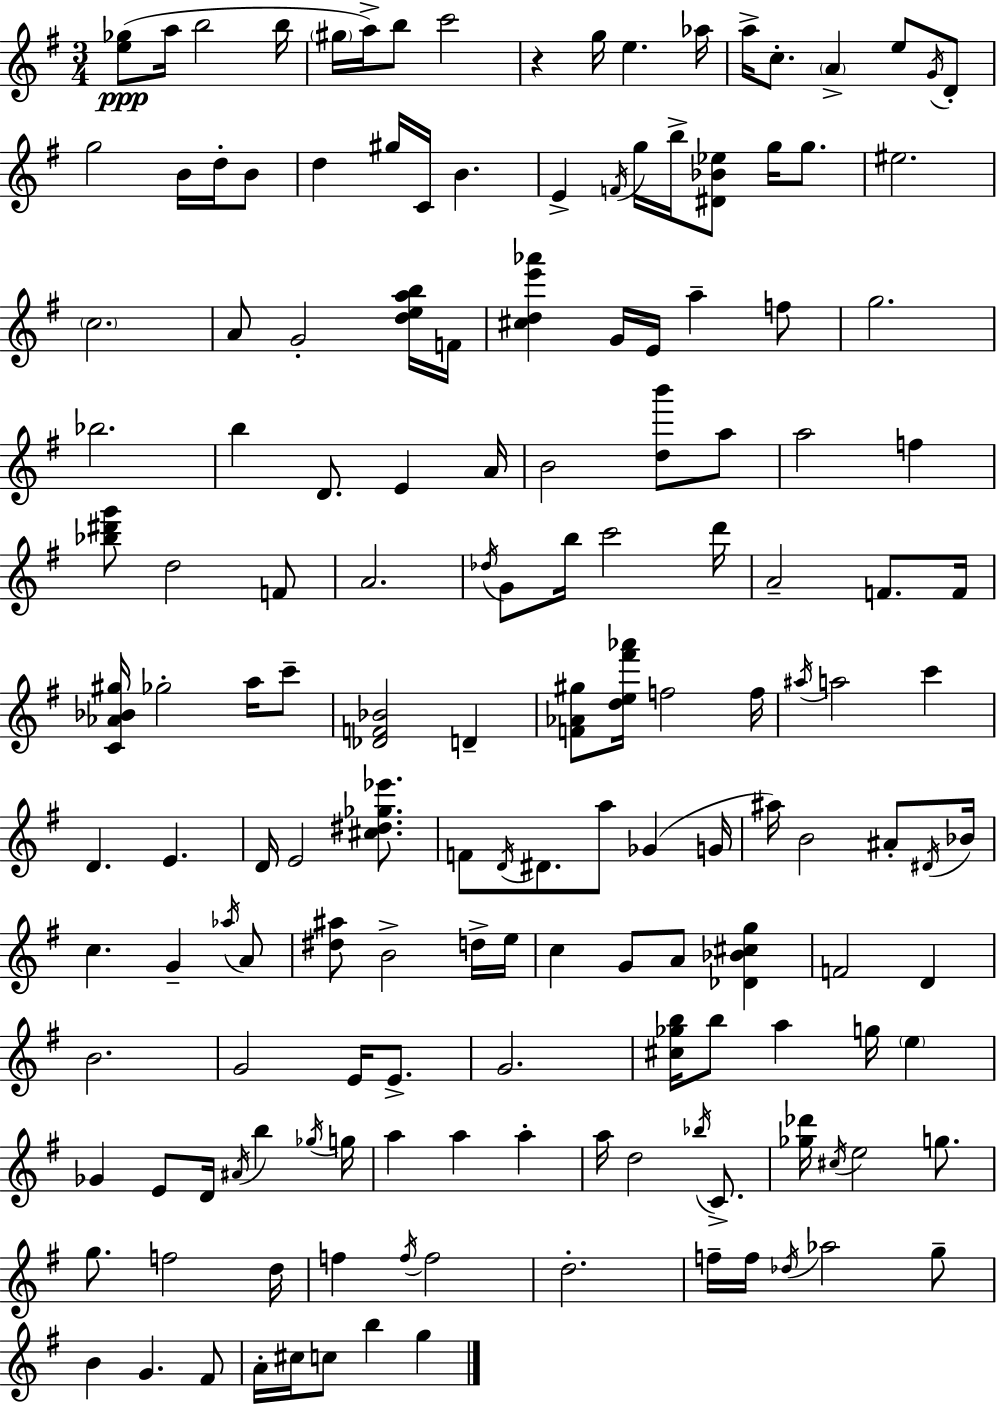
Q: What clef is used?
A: treble